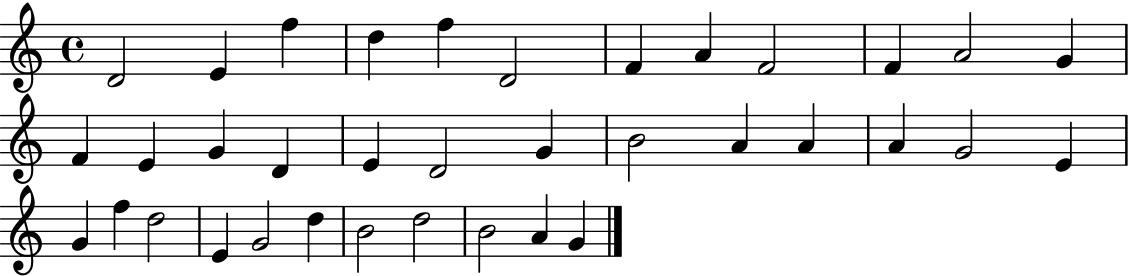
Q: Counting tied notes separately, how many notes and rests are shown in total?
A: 36